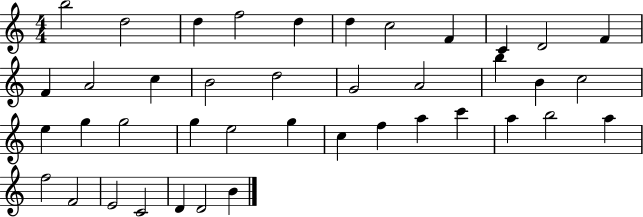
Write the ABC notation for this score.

X:1
T:
M:4/4
L:1/8
K:C
b4 d4 | d2 f4 d2 | d2 c4 F2 | C2 D4 F2 |
F2 A4 c2 | B4 d4 | G4 A4 | b2 B2 c4 |
e2 g2 g4 | g2 e4 g2 | c2 f2 a2 c'2 | a2 b4 a2 |
f4 F4 | E4 C4 | D2 D4 B2 |]